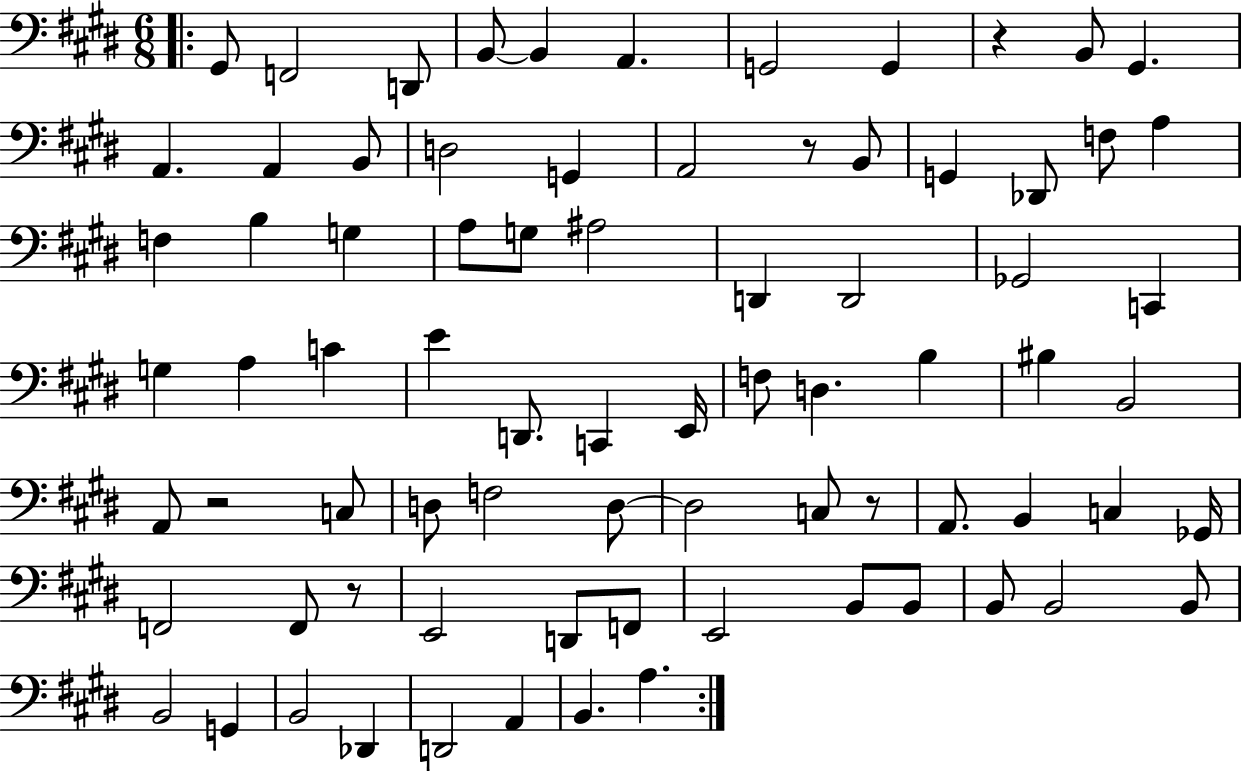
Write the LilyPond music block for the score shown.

{
  \clef bass
  \numericTimeSignature
  \time 6/8
  \key e \major
  \repeat volta 2 { \bar ".|:" gis,8 f,2 d,8 | b,8~ b,4 a,4. | g,2 g,4 | r4 b,8 gis,4. | \break a,4. a,4 b,8 | d2 g,4 | a,2 r8 b,8 | g,4 des,8 f8 a4 | \break f4 b4 g4 | a8 g8 ais2 | d,4 d,2 | ges,2 c,4 | \break g4 a4 c'4 | e'4 d,8. c,4 e,16 | f8 d4. b4 | bis4 b,2 | \break a,8 r2 c8 | d8 f2 d8~ | d2 c8 r8 | a,8. b,4 c4 ges,16 | \break f,2 f,8 r8 | e,2 d,8 f,8 | e,2 b,8 b,8 | b,8 b,2 b,8 | \break b,2 g,4 | b,2 des,4 | d,2 a,4 | b,4. a4. | \break }
}